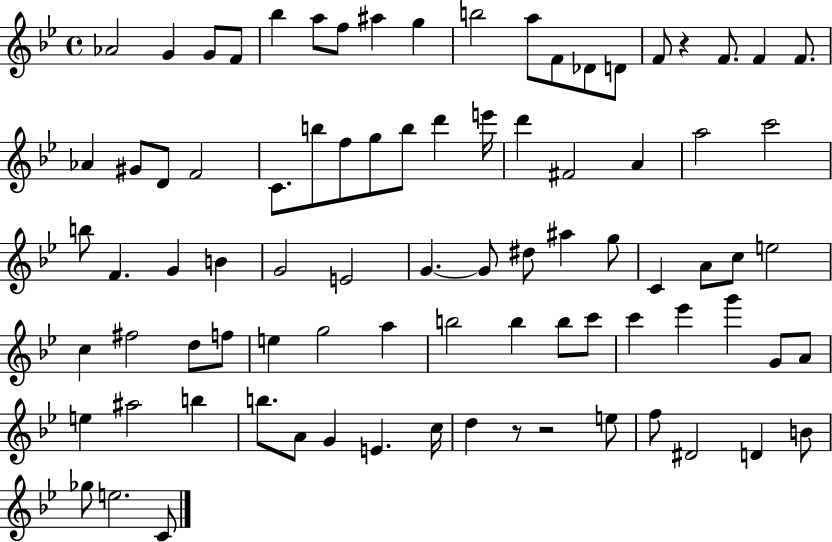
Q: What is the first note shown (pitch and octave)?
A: Ab4